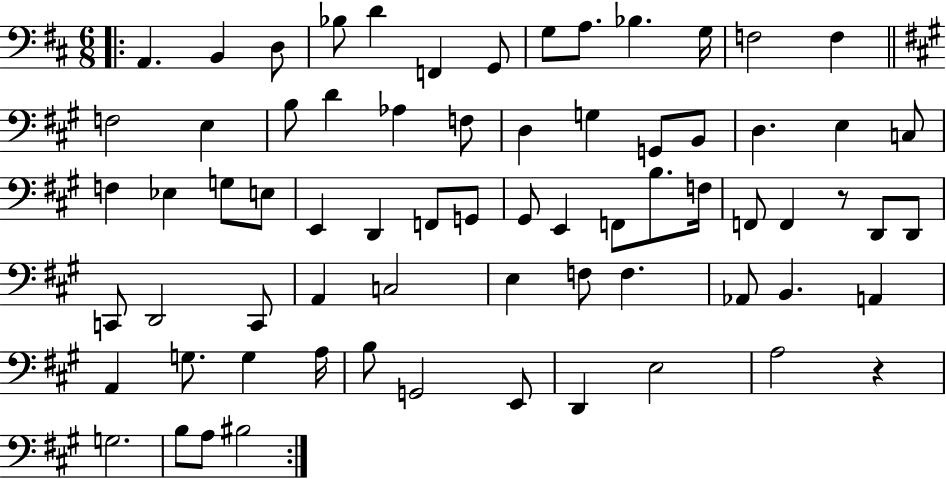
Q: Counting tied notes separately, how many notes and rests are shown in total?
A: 70